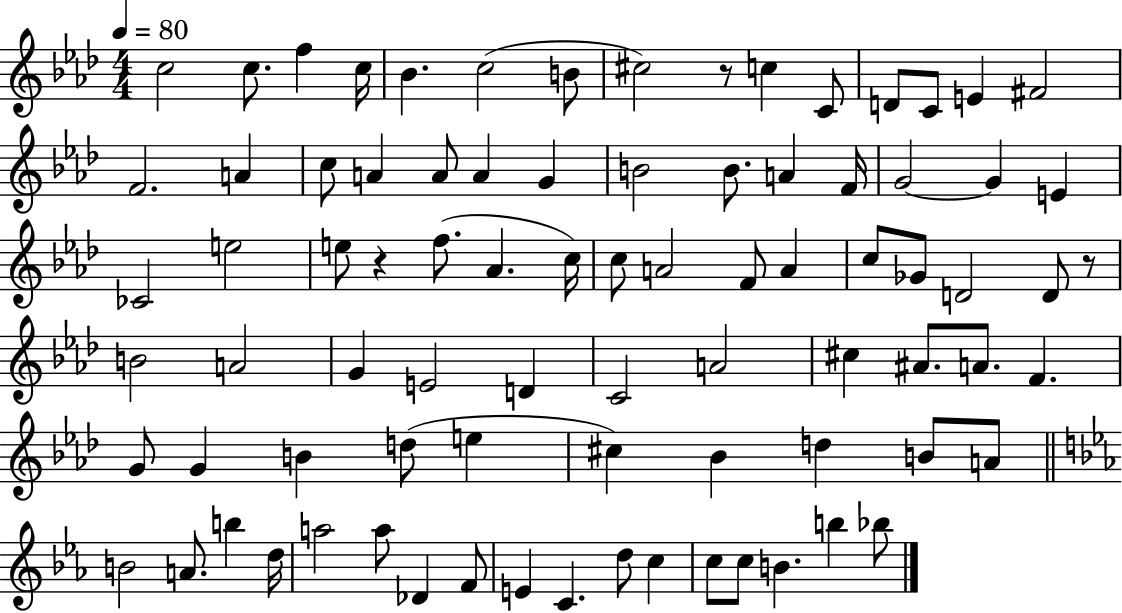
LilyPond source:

{
  \clef treble
  \numericTimeSignature
  \time 4/4
  \key aes \major
  \tempo 4 = 80
  c''2 c''8. f''4 c''16 | bes'4. c''2( b'8 | cis''2) r8 c''4 c'8 | d'8 c'8 e'4 fis'2 | \break f'2. a'4 | c''8 a'4 a'8 a'4 g'4 | b'2 b'8. a'4 f'16 | g'2~ g'4 e'4 | \break ces'2 e''2 | e''8 r4 f''8.( aes'4. c''16) | c''8 a'2 f'8 a'4 | c''8 ges'8 d'2 d'8 r8 | \break b'2 a'2 | g'4 e'2 d'4 | c'2 a'2 | cis''4 ais'8. a'8. f'4. | \break g'8 g'4 b'4 d''8( e''4 | cis''4) bes'4 d''4 b'8 a'8 | \bar "||" \break \key ees \major b'2 a'8. b''4 d''16 | a''2 a''8 des'4 f'8 | e'4 c'4. d''8 c''4 | c''8 c''8 b'4. b''4 bes''8 | \break \bar "|."
}